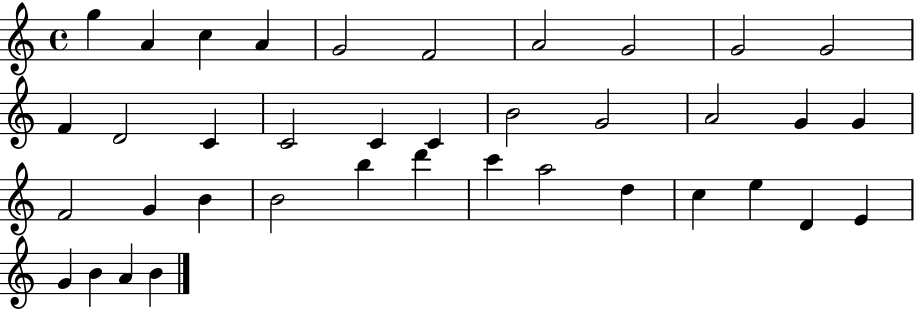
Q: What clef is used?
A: treble